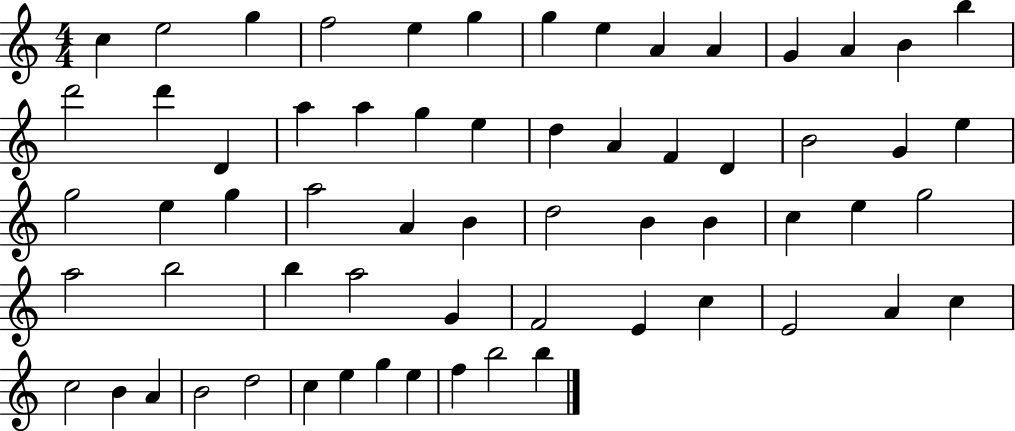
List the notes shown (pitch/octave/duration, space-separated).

C5/q E5/h G5/q F5/h E5/q G5/q G5/q E5/q A4/q A4/q G4/q A4/q B4/q B5/q D6/h D6/q D4/q A5/q A5/q G5/q E5/q D5/q A4/q F4/q D4/q B4/h G4/q E5/q G5/h E5/q G5/q A5/h A4/q B4/q D5/h B4/q B4/q C5/q E5/q G5/h A5/h B5/h B5/q A5/h G4/q F4/h E4/q C5/q E4/h A4/q C5/q C5/h B4/q A4/q B4/h D5/h C5/q E5/q G5/q E5/q F5/q B5/h B5/q